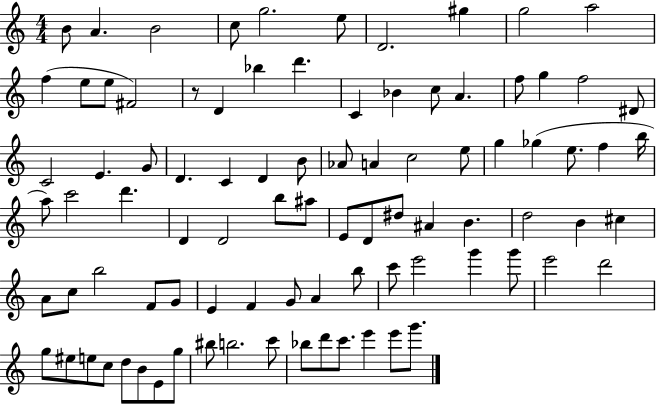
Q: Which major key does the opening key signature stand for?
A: C major